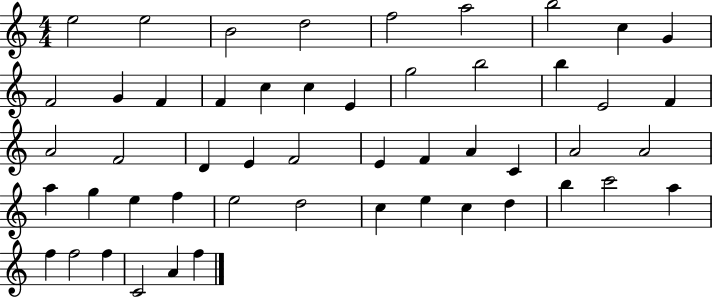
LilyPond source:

{
  \clef treble
  \numericTimeSignature
  \time 4/4
  \key c \major
  e''2 e''2 | b'2 d''2 | f''2 a''2 | b''2 c''4 g'4 | \break f'2 g'4 f'4 | f'4 c''4 c''4 e'4 | g''2 b''2 | b''4 e'2 f'4 | \break a'2 f'2 | d'4 e'4 f'2 | e'4 f'4 a'4 c'4 | a'2 a'2 | \break a''4 g''4 e''4 f''4 | e''2 d''2 | c''4 e''4 c''4 d''4 | b''4 c'''2 a''4 | \break f''4 f''2 f''4 | c'2 a'4 f''4 | \bar "|."
}